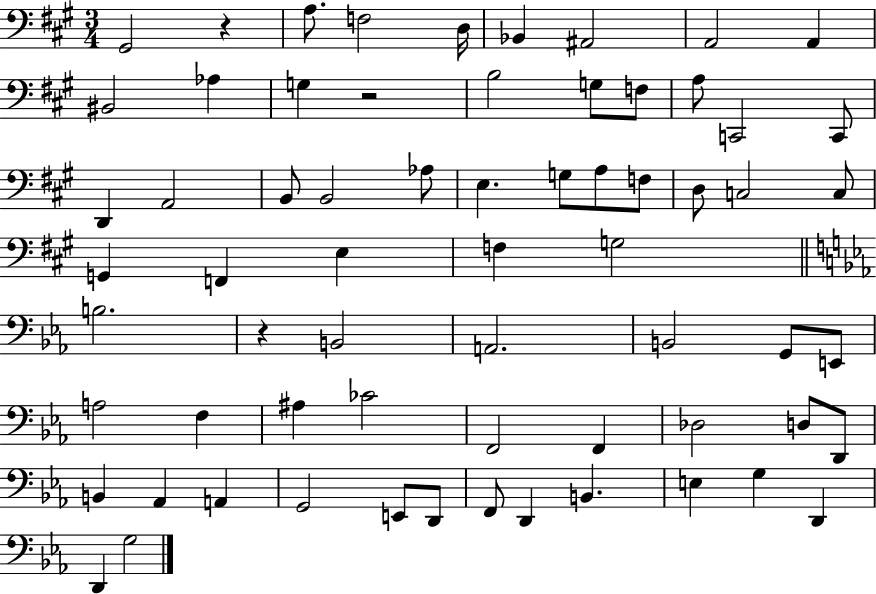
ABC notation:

X:1
T:
M:3/4
L:1/8
K:A clef=bass
G,,4 z2 | A,3/2 =F,4 D,/2 | _B,,2 ^A,,4 | A,,4 A,,2 |
^B,,4 _A,2 | =G,2 z4 | B,4 =G, =F, | A, =C,,4 =C,, |
D,,2 A,,4 | B,, B,,4 _A, | E,3 =G, A, =F, | D, =C,4 =C, |
=G,,2 =F,,2 E,2 | =F,2 =G,4 ||
K:Eb clef=bass
=B,6 | z2 =B,,4 | =A,,6 | =B,,4 G,, =E,, |
=A,4 F,2 | ^A,2 _C4 | F,,4 F,,2 | _D,4 =D, =D,, |
=B,,2 A,,2 =A,,2 | G,,4 =E,, D,, | F,, D,,2 =B,,3 | =E,2 G,2 D,,2 |
D,,2 G,4 |]